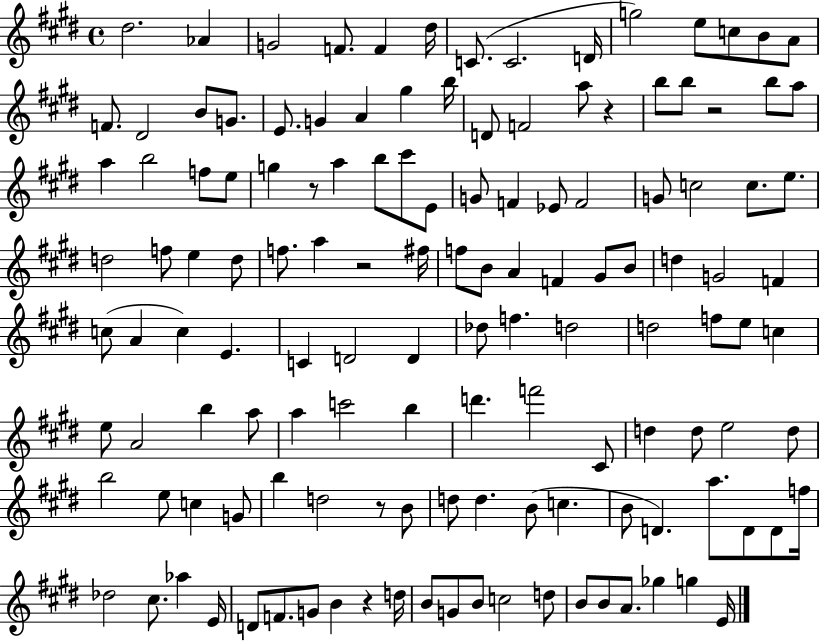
D#5/h. Ab4/q G4/h F4/e. F4/q D#5/s C4/e. C4/h. D4/s G5/h E5/e C5/e B4/e A4/e F4/e. D#4/h B4/e G4/e. E4/e. G4/q A4/q G#5/q B5/s D4/e F4/h A5/e R/q B5/e B5/e R/h B5/e A5/e A5/q B5/h F5/e E5/e G5/q R/e A5/q B5/e C#6/e E4/e G4/e F4/q Eb4/e F4/h G4/e C5/h C5/e. E5/e. D5/h F5/e E5/q D5/e F5/e. A5/q R/h F#5/s F5/e B4/e A4/q F4/q G#4/e B4/e D5/q G4/h F4/q C5/e A4/q C5/q E4/q. C4/q D4/h D4/q Db5/e F5/q. D5/h D5/h F5/e E5/e C5/q E5/e A4/h B5/q A5/e A5/q C6/h B5/q D6/q. F6/h C#4/e D5/q D5/e E5/h D5/e B5/h E5/e C5/q G4/e B5/q D5/h R/e B4/e D5/e D5/q. B4/e C5/q. B4/e D4/q. A5/e. D4/e D4/e F5/s Db5/h C#5/e. Ab5/q E4/s D4/e F4/e. G4/e B4/q R/q D5/s B4/e G4/e B4/e C5/h D5/e B4/e B4/e A4/e. Gb5/q G5/q E4/s